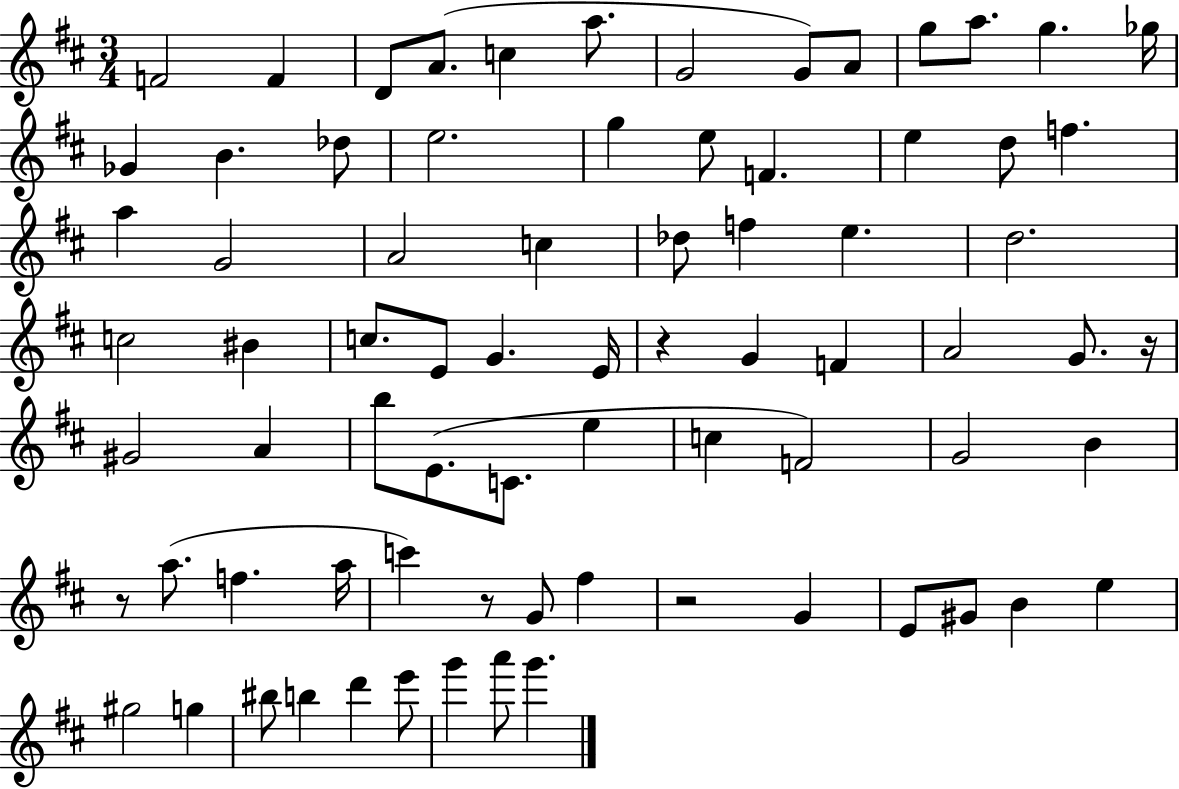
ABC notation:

X:1
T:
M:3/4
L:1/8
K:D
=F4 =F2 | D (A3/2 =c2 a3/2 | G4 G) A | g a3/2 g3 _g/2 |
_G2 B3 _d | e6 | g2 e =F3 | e2 d =f3 |
a2 G4 | A4 =c2 | _d =f2 e3 | d6 |
=c4 ^B2 | =c3/2 E G3 E/2 | z2 G2 =F2 | A4 G3/2 z/2 |
^G4 A2 | b (E3/2 =C3/2 e2 | =c2 =F4) | G4 B2 |
z (a3/2 =f3 a/2 | =c'2) z G f2 | z4 G2 | E ^G B2 e2 |
^g4 =g2 | ^b =b2 d'2 e' | g'2 a' g'3 |]